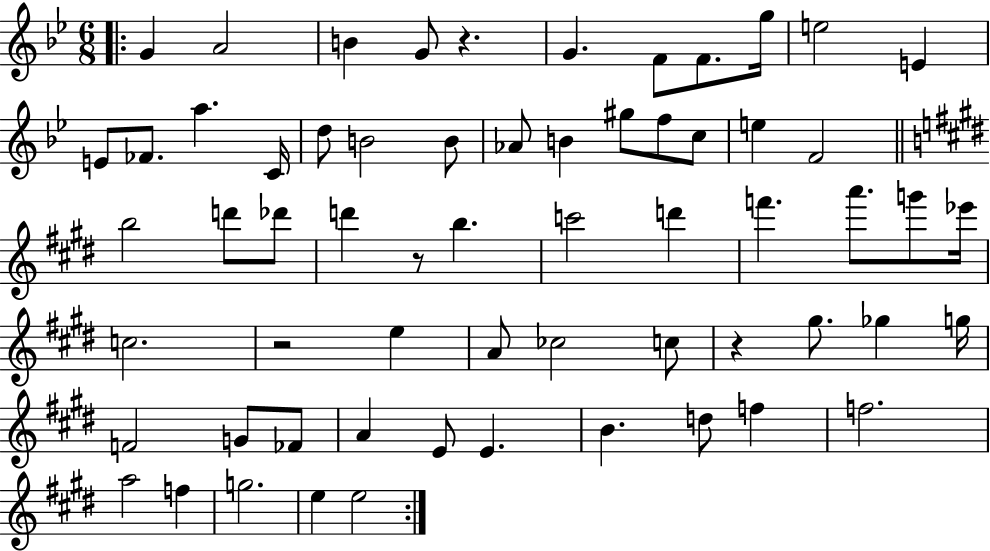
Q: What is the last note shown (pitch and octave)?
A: E5